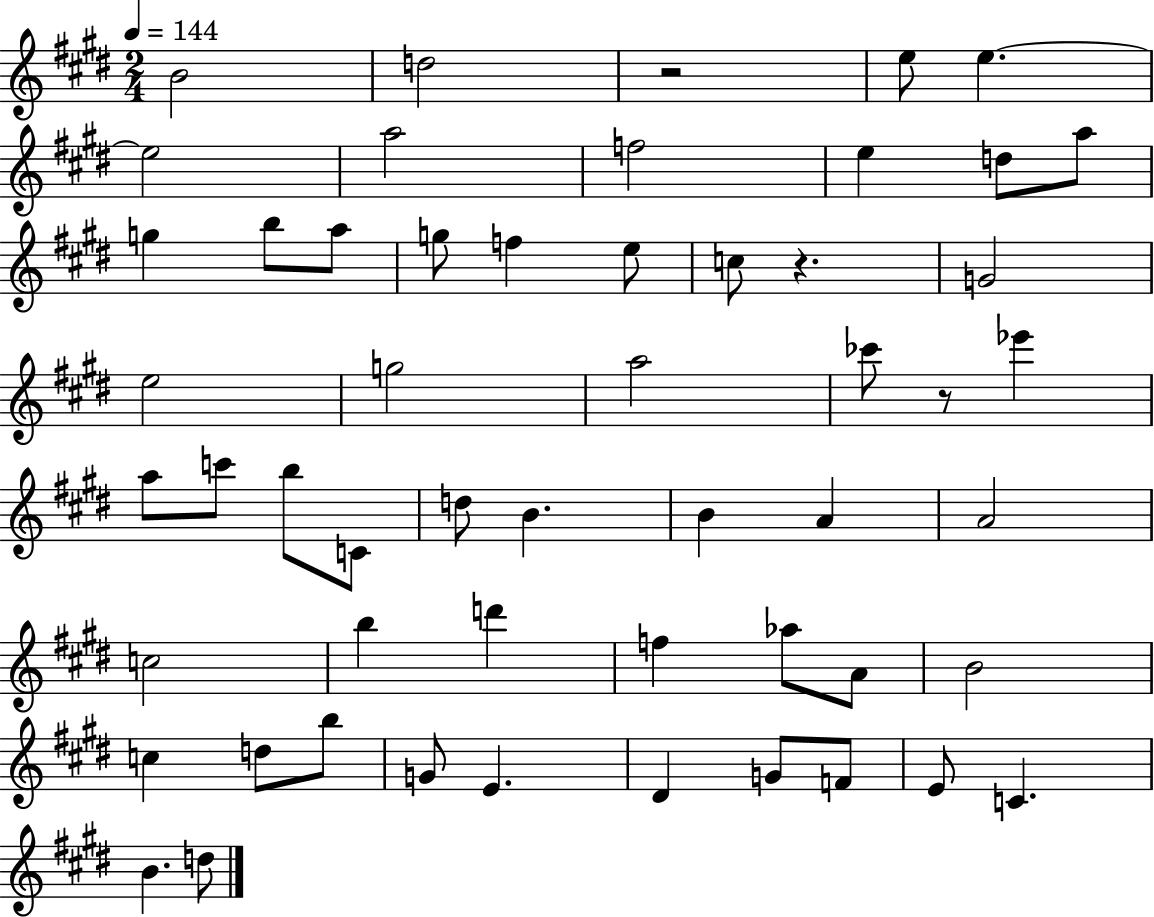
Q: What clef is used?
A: treble